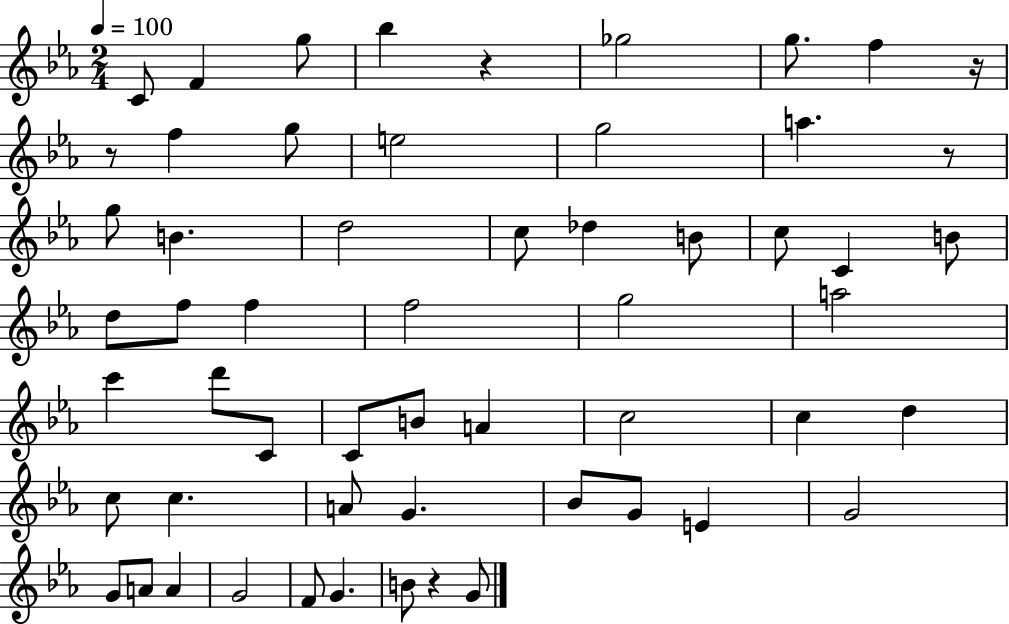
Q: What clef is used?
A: treble